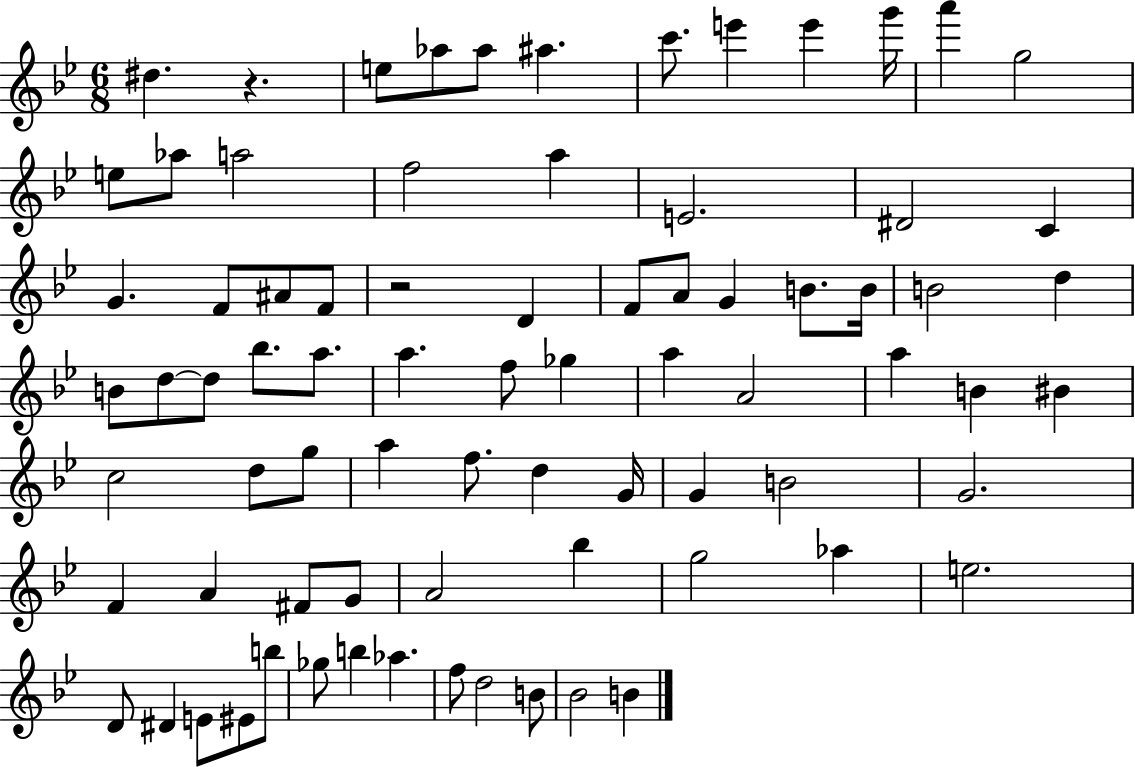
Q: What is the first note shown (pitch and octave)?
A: D#5